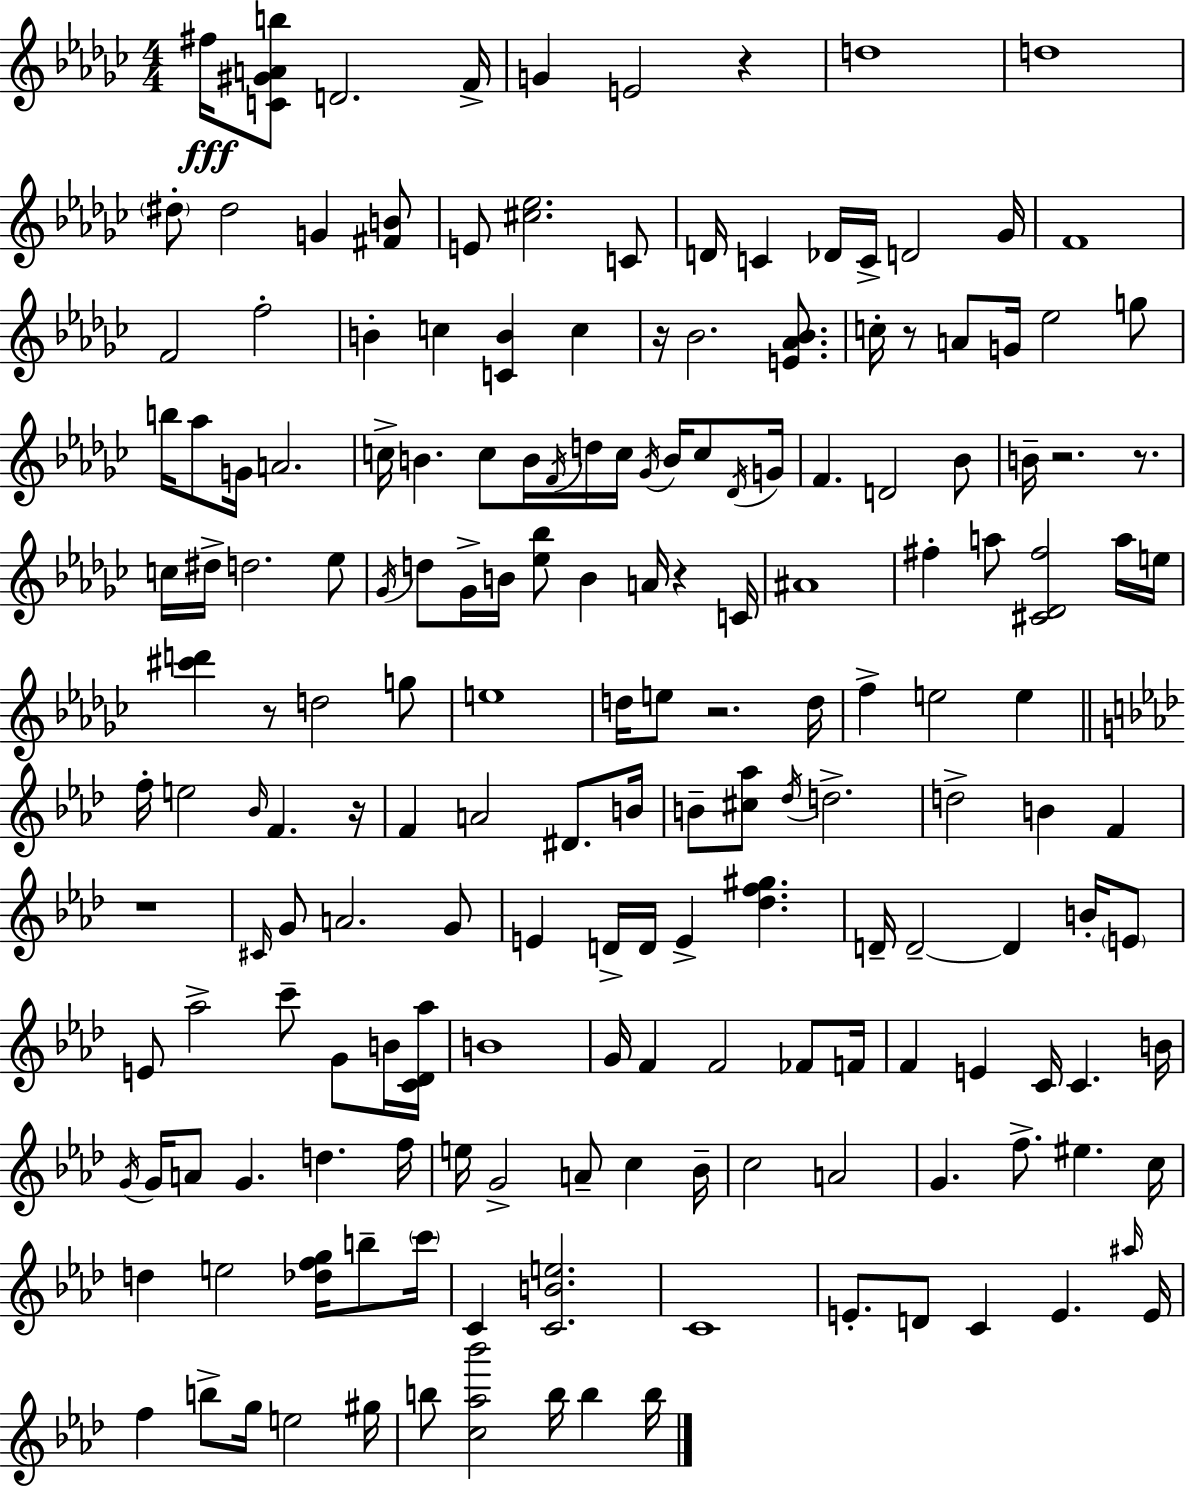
X:1
T:
M:4/4
L:1/8
K:Ebm
!fff!^f/2 [=C^G=A=b] =D6 !accent!=F/2 | =G2 =E4 z2 | =d8 | =d8 |
.^d ^d4 =G2 [^F=B] | =E [^c_e]6 =C | =D/2 =C2 _D/2 !accent!=C/2 =D4 G/2 | F8 |
F4 .f4 | .=B2 =c2 [=C=B]2 =c2 | z/2 B6 [=EAB]3/2 | .=c/2 z =A =G/2 e4 =g |
=b/2 a =G/2 =A6 | !accent!=c/2 =B3 =c =B/2 {/F/2} =d/2 =c/2 {/G/2} =B/2 =c {/_D/2} =G/2 | F3 =D4 B | !tenuto!=B/2 z6 z3/2 |
=c/2 !accent!^d/2 =d6 e | {/G/2} =d !accent!G/2 =B/2 [e_b] =B2 =A/2 z2 =C/2 | ^A8 | .^f2 =a [^CD^f]4 =a/2 =e/2 |
[^c'=d']2 z =d4 =g | =e8 | =d/2 =e z6 =d/2 | !accent!f2 =e4 =e2 ||
K:Fm
.f/2 =e4 {B/2} F3 z/2 | F2 =A4 ^D3/2 =B/2 | !tenuto!=B [^ca] {/d/2} !accent!=d6 | !accent!=d4 =B2 F2 |
z8 | {^C/2} G =A6 G | =E2 !accent!=D/2 =D/2 !accent!=E2 [_df^g]3 | !tenuto!=D/2 !tenuto!=D4- =D2 .=B/2 =E |
=E !accent!a4 !tenuto!c' G =B/2 [CDa]/2 | =B8 | G/2 F2 F4 _F =F/2 | F2 =E2 C/2 C3 =B/2 |
{/G/2} G/2 =A G3 =d3 f/2 | =e/2 !accent!G4 !tenuto!=A c2 !tenuto!B/2 | c4 =A4 | G3 !accent!f3/2 ^e3 c/2 |
=d2 =e4 [_dfg]/2 !tenuto!=b c'/2 | C2 [C=B=e]6 | C8 | .=E3/2 =D C2 =E3 {^a/2} =E/2 |
f2 !accent!=b g/2 =e4 ^g/2 | =b [ca_b']4 =b/2 =b2 =b/2 |]